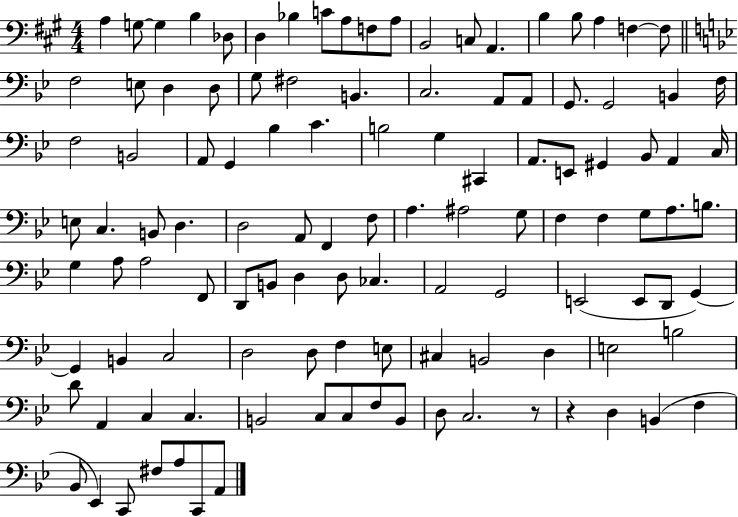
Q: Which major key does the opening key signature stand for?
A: A major